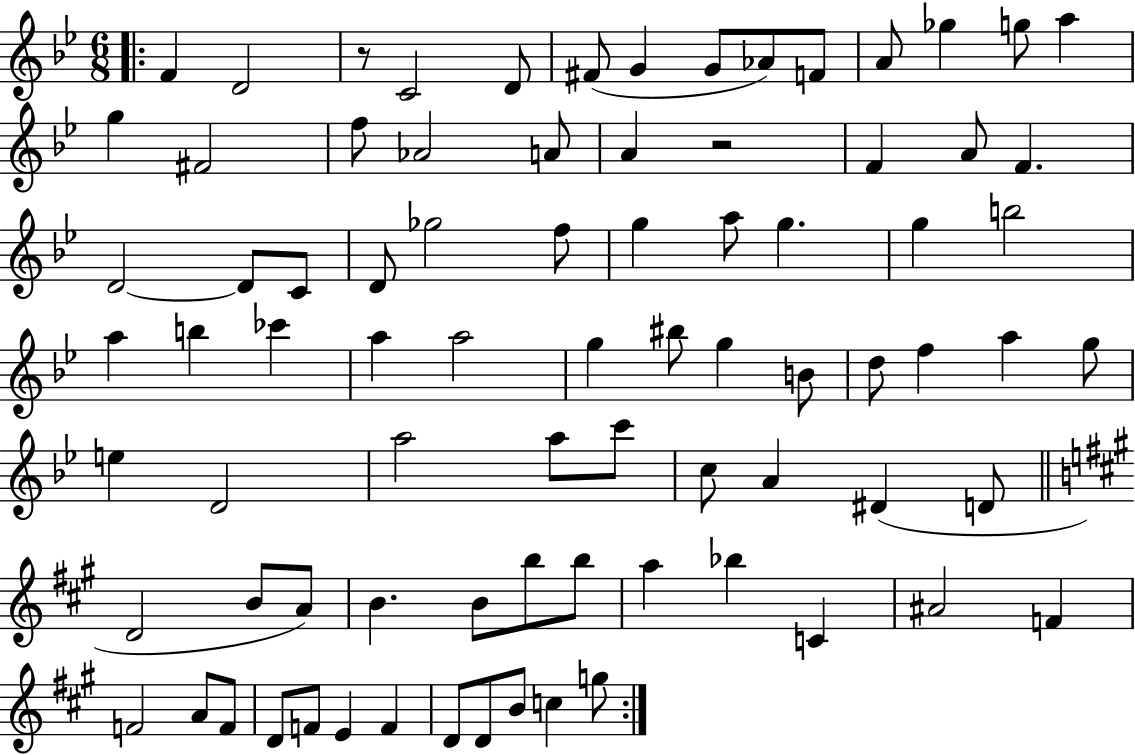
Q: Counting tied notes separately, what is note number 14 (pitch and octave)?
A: G5